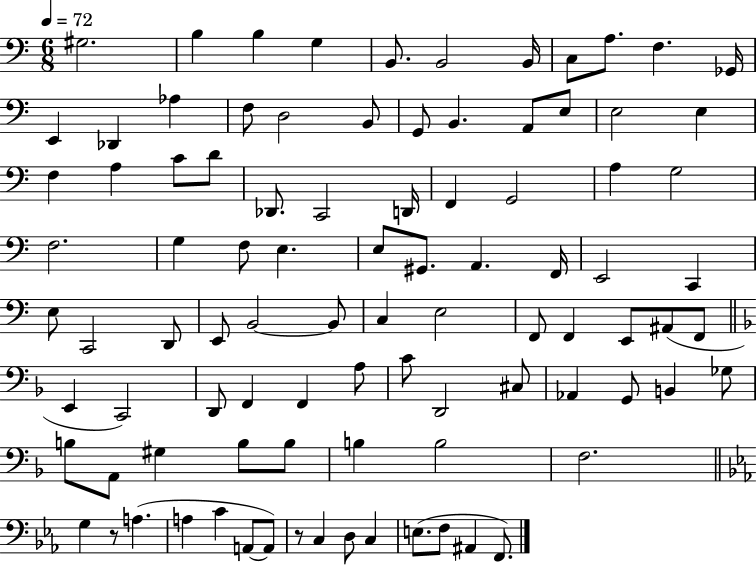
{
  \clef bass
  \numericTimeSignature
  \time 6/8
  \key c \major
  \tempo 4 = 72
  gis2. | b4 b4 g4 | b,8. b,2 b,16 | c8 a8. f4. ges,16 | \break e,4 des,4 aes4 | f8 d2 b,8 | g,8 b,4. a,8 e8 | e2 e4 | \break f4 a4 c'8 d'8 | des,8. c,2 d,16 | f,4 g,2 | a4 g2 | \break f2. | g4 f8 e4. | e8 gis,8. a,4. f,16 | e,2 c,4 | \break e8 c,2 d,8 | e,8 b,2~ b,8 | c4 e2 | f,8 f,4 e,8 ais,8( f,8 | \break \bar "||" \break \key d \minor e,4 c,2) | d,8 f,4 f,4 a8 | c'8 d,2 cis8 | aes,4 g,8 b,4 ges8 | \break b8 a,8 gis4 b8 b8 | b4 b2 | f2. | \bar "||" \break \key ees \major g4 r8 a4.( | a4 c'4 a,8~ a,8) | r8 c4 d8 c4 | e8.( f8 ais,4 f,8.) | \break \bar "|."
}